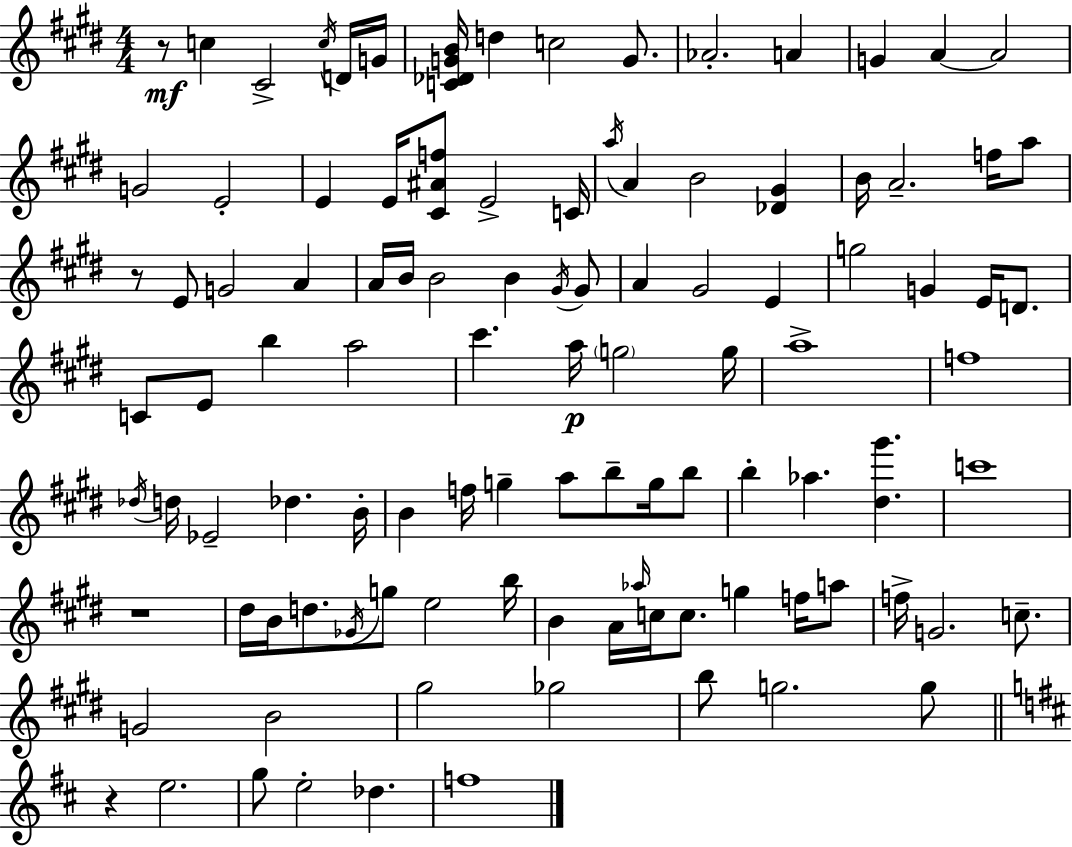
R/e C5/q C#4/h {C5/s} D4/s G4/s [C4,Db4,G4,B4]/s D5/q C5/h G4/e. Ab4/h. A4/q G4/q A4/q A4/h G4/h E4/h E4/q E4/s [C#4,A#4,F5]/e E4/h C4/s {A5/s} A4/q B4/h [Db4,G#4]/q B4/s A4/h. F5/s A5/e R/e E4/e G4/h A4/q A4/s B4/s B4/h B4/q {G#4/s} G#4/e A4/q G#4/h E4/q G5/h G4/q E4/s D4/e. C4/e E4/e B5/q A5/h C#6/q. A5/s G5/h G5/s A5/w F5/w {Db5/s} D5/s Eb4/h Db5/q. B4/s B4/q F5/s G5/q A5/e B5/e G5/s B5/e B5/q Ab5/q. [D#5,G#6]/q. C6/w R/w D#5/s B4/s D5/e. {Gb4/s} G5/e E5/h B5/s B4/q A4/s {Ab5/s} C5/s C5/e. G5/q F5/s A5/e F5/s G4/h. C5/e. G4/h B4/h G#5/h Gb5/h B5/e G5/h. G5/e R/q E5/h. G5/e E5/h Db5/q. F5/w